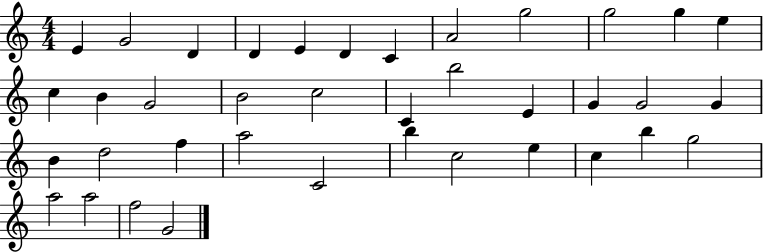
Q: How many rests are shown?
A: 0